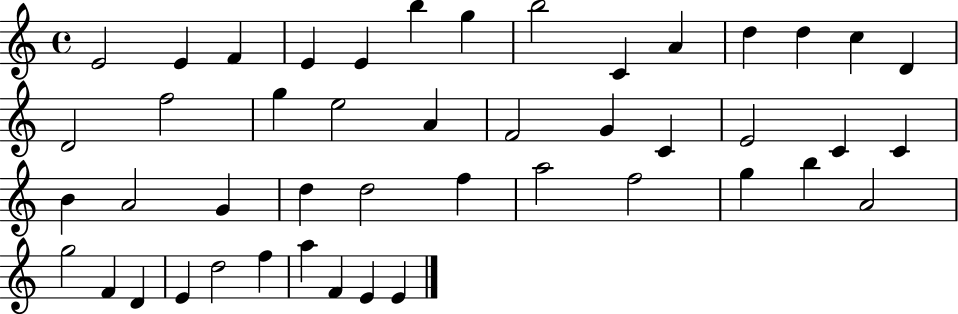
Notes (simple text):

E4/h E4/q F4/q E4/q E4/q B5/q G5/q B5/h C4/q A4/q D5/q D5/q C5/q D4/q D4/h F5/h G5/q E5/h A4/q F4/h G4/q C4/q E4/h C4/q C4/q B4/q A4/h G4/q D5/q D5/h F5/q A5/h F5/h G5/q B5/q A4/h G5/h F4/q D4/q E4/q D5/h F5/q A5/q F4/q E4/q E4/q